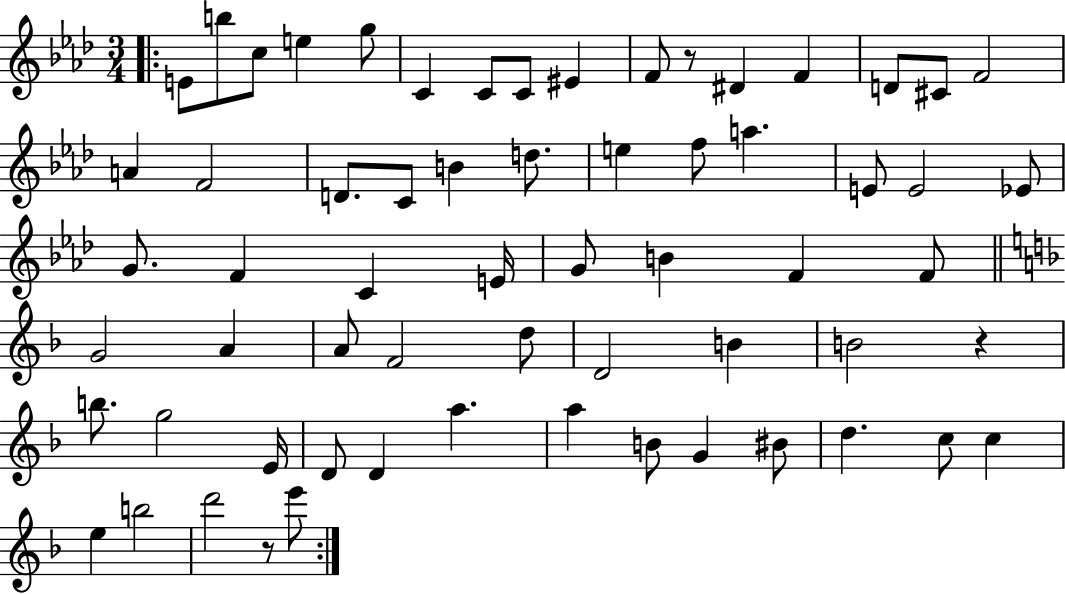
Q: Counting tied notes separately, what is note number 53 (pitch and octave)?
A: B#4